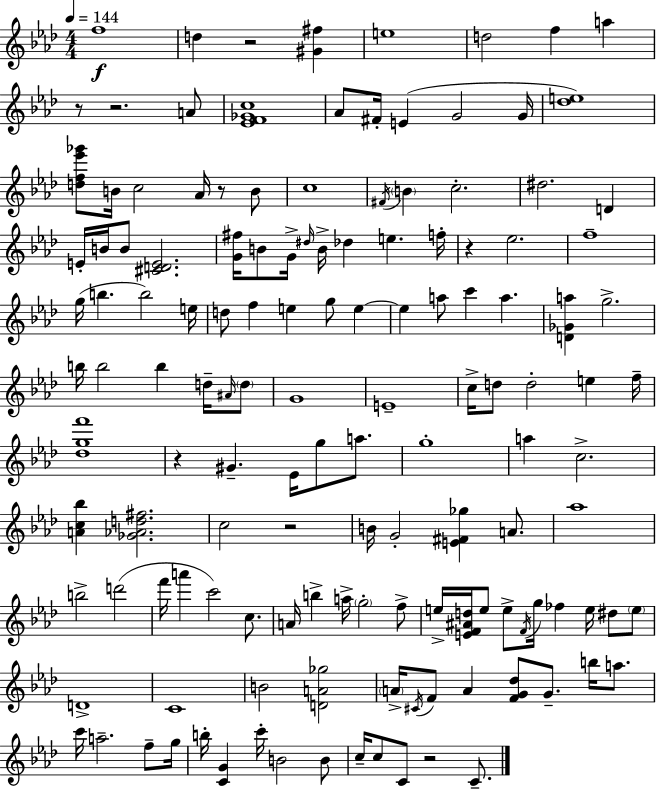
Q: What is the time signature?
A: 4/4